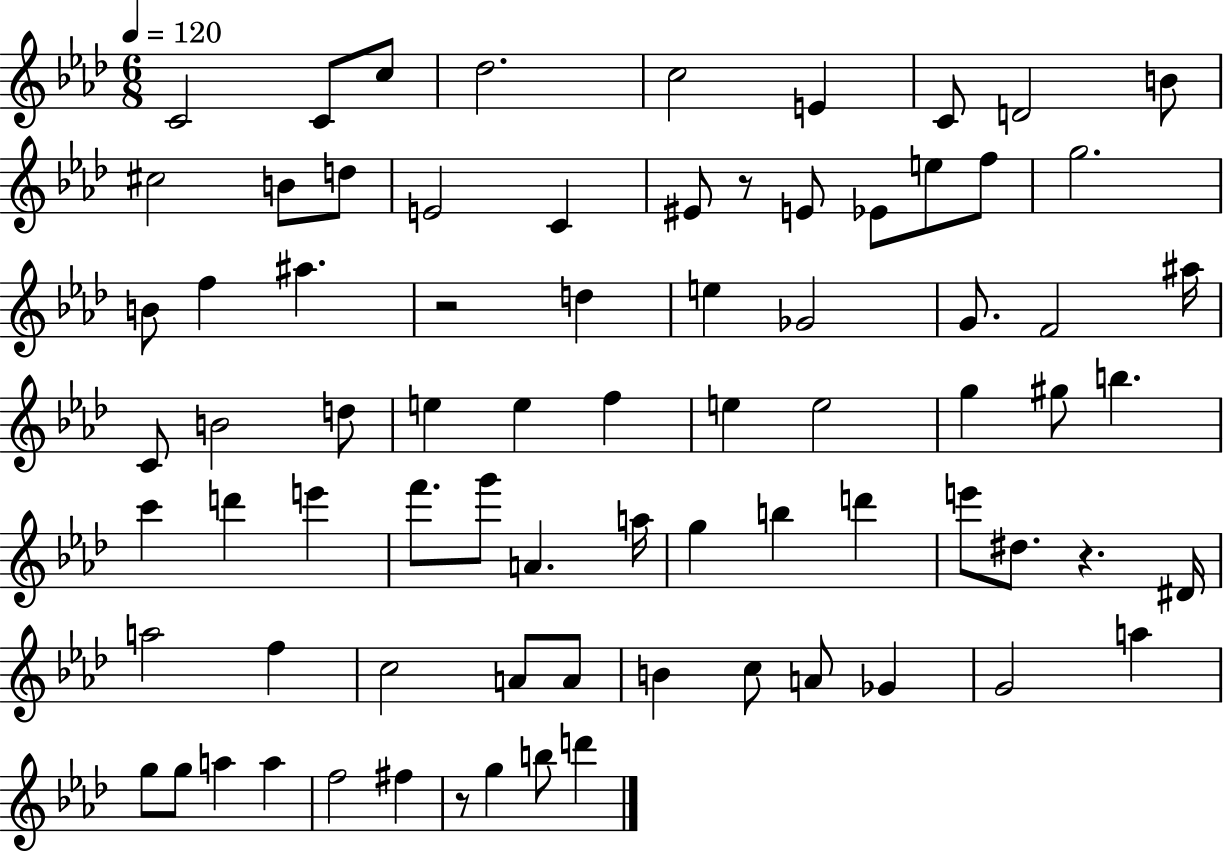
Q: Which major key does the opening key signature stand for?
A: Ab major